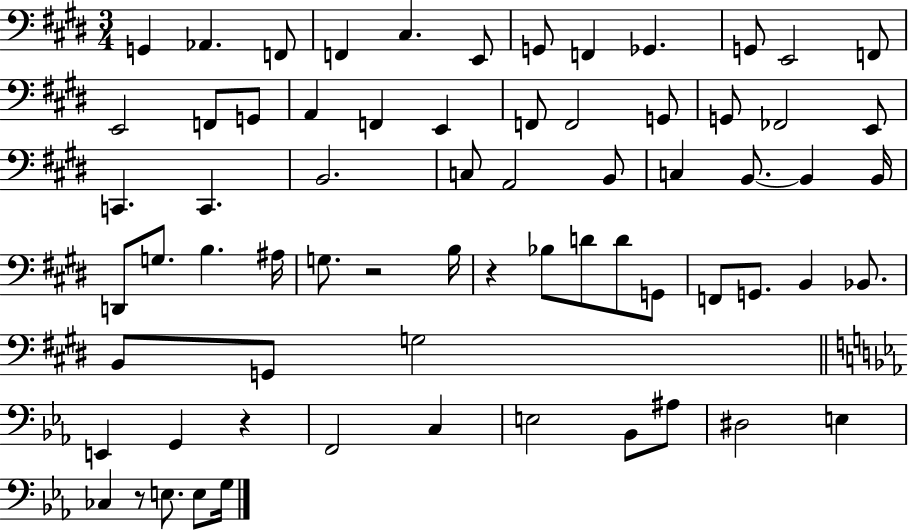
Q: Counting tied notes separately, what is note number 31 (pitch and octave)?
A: C3